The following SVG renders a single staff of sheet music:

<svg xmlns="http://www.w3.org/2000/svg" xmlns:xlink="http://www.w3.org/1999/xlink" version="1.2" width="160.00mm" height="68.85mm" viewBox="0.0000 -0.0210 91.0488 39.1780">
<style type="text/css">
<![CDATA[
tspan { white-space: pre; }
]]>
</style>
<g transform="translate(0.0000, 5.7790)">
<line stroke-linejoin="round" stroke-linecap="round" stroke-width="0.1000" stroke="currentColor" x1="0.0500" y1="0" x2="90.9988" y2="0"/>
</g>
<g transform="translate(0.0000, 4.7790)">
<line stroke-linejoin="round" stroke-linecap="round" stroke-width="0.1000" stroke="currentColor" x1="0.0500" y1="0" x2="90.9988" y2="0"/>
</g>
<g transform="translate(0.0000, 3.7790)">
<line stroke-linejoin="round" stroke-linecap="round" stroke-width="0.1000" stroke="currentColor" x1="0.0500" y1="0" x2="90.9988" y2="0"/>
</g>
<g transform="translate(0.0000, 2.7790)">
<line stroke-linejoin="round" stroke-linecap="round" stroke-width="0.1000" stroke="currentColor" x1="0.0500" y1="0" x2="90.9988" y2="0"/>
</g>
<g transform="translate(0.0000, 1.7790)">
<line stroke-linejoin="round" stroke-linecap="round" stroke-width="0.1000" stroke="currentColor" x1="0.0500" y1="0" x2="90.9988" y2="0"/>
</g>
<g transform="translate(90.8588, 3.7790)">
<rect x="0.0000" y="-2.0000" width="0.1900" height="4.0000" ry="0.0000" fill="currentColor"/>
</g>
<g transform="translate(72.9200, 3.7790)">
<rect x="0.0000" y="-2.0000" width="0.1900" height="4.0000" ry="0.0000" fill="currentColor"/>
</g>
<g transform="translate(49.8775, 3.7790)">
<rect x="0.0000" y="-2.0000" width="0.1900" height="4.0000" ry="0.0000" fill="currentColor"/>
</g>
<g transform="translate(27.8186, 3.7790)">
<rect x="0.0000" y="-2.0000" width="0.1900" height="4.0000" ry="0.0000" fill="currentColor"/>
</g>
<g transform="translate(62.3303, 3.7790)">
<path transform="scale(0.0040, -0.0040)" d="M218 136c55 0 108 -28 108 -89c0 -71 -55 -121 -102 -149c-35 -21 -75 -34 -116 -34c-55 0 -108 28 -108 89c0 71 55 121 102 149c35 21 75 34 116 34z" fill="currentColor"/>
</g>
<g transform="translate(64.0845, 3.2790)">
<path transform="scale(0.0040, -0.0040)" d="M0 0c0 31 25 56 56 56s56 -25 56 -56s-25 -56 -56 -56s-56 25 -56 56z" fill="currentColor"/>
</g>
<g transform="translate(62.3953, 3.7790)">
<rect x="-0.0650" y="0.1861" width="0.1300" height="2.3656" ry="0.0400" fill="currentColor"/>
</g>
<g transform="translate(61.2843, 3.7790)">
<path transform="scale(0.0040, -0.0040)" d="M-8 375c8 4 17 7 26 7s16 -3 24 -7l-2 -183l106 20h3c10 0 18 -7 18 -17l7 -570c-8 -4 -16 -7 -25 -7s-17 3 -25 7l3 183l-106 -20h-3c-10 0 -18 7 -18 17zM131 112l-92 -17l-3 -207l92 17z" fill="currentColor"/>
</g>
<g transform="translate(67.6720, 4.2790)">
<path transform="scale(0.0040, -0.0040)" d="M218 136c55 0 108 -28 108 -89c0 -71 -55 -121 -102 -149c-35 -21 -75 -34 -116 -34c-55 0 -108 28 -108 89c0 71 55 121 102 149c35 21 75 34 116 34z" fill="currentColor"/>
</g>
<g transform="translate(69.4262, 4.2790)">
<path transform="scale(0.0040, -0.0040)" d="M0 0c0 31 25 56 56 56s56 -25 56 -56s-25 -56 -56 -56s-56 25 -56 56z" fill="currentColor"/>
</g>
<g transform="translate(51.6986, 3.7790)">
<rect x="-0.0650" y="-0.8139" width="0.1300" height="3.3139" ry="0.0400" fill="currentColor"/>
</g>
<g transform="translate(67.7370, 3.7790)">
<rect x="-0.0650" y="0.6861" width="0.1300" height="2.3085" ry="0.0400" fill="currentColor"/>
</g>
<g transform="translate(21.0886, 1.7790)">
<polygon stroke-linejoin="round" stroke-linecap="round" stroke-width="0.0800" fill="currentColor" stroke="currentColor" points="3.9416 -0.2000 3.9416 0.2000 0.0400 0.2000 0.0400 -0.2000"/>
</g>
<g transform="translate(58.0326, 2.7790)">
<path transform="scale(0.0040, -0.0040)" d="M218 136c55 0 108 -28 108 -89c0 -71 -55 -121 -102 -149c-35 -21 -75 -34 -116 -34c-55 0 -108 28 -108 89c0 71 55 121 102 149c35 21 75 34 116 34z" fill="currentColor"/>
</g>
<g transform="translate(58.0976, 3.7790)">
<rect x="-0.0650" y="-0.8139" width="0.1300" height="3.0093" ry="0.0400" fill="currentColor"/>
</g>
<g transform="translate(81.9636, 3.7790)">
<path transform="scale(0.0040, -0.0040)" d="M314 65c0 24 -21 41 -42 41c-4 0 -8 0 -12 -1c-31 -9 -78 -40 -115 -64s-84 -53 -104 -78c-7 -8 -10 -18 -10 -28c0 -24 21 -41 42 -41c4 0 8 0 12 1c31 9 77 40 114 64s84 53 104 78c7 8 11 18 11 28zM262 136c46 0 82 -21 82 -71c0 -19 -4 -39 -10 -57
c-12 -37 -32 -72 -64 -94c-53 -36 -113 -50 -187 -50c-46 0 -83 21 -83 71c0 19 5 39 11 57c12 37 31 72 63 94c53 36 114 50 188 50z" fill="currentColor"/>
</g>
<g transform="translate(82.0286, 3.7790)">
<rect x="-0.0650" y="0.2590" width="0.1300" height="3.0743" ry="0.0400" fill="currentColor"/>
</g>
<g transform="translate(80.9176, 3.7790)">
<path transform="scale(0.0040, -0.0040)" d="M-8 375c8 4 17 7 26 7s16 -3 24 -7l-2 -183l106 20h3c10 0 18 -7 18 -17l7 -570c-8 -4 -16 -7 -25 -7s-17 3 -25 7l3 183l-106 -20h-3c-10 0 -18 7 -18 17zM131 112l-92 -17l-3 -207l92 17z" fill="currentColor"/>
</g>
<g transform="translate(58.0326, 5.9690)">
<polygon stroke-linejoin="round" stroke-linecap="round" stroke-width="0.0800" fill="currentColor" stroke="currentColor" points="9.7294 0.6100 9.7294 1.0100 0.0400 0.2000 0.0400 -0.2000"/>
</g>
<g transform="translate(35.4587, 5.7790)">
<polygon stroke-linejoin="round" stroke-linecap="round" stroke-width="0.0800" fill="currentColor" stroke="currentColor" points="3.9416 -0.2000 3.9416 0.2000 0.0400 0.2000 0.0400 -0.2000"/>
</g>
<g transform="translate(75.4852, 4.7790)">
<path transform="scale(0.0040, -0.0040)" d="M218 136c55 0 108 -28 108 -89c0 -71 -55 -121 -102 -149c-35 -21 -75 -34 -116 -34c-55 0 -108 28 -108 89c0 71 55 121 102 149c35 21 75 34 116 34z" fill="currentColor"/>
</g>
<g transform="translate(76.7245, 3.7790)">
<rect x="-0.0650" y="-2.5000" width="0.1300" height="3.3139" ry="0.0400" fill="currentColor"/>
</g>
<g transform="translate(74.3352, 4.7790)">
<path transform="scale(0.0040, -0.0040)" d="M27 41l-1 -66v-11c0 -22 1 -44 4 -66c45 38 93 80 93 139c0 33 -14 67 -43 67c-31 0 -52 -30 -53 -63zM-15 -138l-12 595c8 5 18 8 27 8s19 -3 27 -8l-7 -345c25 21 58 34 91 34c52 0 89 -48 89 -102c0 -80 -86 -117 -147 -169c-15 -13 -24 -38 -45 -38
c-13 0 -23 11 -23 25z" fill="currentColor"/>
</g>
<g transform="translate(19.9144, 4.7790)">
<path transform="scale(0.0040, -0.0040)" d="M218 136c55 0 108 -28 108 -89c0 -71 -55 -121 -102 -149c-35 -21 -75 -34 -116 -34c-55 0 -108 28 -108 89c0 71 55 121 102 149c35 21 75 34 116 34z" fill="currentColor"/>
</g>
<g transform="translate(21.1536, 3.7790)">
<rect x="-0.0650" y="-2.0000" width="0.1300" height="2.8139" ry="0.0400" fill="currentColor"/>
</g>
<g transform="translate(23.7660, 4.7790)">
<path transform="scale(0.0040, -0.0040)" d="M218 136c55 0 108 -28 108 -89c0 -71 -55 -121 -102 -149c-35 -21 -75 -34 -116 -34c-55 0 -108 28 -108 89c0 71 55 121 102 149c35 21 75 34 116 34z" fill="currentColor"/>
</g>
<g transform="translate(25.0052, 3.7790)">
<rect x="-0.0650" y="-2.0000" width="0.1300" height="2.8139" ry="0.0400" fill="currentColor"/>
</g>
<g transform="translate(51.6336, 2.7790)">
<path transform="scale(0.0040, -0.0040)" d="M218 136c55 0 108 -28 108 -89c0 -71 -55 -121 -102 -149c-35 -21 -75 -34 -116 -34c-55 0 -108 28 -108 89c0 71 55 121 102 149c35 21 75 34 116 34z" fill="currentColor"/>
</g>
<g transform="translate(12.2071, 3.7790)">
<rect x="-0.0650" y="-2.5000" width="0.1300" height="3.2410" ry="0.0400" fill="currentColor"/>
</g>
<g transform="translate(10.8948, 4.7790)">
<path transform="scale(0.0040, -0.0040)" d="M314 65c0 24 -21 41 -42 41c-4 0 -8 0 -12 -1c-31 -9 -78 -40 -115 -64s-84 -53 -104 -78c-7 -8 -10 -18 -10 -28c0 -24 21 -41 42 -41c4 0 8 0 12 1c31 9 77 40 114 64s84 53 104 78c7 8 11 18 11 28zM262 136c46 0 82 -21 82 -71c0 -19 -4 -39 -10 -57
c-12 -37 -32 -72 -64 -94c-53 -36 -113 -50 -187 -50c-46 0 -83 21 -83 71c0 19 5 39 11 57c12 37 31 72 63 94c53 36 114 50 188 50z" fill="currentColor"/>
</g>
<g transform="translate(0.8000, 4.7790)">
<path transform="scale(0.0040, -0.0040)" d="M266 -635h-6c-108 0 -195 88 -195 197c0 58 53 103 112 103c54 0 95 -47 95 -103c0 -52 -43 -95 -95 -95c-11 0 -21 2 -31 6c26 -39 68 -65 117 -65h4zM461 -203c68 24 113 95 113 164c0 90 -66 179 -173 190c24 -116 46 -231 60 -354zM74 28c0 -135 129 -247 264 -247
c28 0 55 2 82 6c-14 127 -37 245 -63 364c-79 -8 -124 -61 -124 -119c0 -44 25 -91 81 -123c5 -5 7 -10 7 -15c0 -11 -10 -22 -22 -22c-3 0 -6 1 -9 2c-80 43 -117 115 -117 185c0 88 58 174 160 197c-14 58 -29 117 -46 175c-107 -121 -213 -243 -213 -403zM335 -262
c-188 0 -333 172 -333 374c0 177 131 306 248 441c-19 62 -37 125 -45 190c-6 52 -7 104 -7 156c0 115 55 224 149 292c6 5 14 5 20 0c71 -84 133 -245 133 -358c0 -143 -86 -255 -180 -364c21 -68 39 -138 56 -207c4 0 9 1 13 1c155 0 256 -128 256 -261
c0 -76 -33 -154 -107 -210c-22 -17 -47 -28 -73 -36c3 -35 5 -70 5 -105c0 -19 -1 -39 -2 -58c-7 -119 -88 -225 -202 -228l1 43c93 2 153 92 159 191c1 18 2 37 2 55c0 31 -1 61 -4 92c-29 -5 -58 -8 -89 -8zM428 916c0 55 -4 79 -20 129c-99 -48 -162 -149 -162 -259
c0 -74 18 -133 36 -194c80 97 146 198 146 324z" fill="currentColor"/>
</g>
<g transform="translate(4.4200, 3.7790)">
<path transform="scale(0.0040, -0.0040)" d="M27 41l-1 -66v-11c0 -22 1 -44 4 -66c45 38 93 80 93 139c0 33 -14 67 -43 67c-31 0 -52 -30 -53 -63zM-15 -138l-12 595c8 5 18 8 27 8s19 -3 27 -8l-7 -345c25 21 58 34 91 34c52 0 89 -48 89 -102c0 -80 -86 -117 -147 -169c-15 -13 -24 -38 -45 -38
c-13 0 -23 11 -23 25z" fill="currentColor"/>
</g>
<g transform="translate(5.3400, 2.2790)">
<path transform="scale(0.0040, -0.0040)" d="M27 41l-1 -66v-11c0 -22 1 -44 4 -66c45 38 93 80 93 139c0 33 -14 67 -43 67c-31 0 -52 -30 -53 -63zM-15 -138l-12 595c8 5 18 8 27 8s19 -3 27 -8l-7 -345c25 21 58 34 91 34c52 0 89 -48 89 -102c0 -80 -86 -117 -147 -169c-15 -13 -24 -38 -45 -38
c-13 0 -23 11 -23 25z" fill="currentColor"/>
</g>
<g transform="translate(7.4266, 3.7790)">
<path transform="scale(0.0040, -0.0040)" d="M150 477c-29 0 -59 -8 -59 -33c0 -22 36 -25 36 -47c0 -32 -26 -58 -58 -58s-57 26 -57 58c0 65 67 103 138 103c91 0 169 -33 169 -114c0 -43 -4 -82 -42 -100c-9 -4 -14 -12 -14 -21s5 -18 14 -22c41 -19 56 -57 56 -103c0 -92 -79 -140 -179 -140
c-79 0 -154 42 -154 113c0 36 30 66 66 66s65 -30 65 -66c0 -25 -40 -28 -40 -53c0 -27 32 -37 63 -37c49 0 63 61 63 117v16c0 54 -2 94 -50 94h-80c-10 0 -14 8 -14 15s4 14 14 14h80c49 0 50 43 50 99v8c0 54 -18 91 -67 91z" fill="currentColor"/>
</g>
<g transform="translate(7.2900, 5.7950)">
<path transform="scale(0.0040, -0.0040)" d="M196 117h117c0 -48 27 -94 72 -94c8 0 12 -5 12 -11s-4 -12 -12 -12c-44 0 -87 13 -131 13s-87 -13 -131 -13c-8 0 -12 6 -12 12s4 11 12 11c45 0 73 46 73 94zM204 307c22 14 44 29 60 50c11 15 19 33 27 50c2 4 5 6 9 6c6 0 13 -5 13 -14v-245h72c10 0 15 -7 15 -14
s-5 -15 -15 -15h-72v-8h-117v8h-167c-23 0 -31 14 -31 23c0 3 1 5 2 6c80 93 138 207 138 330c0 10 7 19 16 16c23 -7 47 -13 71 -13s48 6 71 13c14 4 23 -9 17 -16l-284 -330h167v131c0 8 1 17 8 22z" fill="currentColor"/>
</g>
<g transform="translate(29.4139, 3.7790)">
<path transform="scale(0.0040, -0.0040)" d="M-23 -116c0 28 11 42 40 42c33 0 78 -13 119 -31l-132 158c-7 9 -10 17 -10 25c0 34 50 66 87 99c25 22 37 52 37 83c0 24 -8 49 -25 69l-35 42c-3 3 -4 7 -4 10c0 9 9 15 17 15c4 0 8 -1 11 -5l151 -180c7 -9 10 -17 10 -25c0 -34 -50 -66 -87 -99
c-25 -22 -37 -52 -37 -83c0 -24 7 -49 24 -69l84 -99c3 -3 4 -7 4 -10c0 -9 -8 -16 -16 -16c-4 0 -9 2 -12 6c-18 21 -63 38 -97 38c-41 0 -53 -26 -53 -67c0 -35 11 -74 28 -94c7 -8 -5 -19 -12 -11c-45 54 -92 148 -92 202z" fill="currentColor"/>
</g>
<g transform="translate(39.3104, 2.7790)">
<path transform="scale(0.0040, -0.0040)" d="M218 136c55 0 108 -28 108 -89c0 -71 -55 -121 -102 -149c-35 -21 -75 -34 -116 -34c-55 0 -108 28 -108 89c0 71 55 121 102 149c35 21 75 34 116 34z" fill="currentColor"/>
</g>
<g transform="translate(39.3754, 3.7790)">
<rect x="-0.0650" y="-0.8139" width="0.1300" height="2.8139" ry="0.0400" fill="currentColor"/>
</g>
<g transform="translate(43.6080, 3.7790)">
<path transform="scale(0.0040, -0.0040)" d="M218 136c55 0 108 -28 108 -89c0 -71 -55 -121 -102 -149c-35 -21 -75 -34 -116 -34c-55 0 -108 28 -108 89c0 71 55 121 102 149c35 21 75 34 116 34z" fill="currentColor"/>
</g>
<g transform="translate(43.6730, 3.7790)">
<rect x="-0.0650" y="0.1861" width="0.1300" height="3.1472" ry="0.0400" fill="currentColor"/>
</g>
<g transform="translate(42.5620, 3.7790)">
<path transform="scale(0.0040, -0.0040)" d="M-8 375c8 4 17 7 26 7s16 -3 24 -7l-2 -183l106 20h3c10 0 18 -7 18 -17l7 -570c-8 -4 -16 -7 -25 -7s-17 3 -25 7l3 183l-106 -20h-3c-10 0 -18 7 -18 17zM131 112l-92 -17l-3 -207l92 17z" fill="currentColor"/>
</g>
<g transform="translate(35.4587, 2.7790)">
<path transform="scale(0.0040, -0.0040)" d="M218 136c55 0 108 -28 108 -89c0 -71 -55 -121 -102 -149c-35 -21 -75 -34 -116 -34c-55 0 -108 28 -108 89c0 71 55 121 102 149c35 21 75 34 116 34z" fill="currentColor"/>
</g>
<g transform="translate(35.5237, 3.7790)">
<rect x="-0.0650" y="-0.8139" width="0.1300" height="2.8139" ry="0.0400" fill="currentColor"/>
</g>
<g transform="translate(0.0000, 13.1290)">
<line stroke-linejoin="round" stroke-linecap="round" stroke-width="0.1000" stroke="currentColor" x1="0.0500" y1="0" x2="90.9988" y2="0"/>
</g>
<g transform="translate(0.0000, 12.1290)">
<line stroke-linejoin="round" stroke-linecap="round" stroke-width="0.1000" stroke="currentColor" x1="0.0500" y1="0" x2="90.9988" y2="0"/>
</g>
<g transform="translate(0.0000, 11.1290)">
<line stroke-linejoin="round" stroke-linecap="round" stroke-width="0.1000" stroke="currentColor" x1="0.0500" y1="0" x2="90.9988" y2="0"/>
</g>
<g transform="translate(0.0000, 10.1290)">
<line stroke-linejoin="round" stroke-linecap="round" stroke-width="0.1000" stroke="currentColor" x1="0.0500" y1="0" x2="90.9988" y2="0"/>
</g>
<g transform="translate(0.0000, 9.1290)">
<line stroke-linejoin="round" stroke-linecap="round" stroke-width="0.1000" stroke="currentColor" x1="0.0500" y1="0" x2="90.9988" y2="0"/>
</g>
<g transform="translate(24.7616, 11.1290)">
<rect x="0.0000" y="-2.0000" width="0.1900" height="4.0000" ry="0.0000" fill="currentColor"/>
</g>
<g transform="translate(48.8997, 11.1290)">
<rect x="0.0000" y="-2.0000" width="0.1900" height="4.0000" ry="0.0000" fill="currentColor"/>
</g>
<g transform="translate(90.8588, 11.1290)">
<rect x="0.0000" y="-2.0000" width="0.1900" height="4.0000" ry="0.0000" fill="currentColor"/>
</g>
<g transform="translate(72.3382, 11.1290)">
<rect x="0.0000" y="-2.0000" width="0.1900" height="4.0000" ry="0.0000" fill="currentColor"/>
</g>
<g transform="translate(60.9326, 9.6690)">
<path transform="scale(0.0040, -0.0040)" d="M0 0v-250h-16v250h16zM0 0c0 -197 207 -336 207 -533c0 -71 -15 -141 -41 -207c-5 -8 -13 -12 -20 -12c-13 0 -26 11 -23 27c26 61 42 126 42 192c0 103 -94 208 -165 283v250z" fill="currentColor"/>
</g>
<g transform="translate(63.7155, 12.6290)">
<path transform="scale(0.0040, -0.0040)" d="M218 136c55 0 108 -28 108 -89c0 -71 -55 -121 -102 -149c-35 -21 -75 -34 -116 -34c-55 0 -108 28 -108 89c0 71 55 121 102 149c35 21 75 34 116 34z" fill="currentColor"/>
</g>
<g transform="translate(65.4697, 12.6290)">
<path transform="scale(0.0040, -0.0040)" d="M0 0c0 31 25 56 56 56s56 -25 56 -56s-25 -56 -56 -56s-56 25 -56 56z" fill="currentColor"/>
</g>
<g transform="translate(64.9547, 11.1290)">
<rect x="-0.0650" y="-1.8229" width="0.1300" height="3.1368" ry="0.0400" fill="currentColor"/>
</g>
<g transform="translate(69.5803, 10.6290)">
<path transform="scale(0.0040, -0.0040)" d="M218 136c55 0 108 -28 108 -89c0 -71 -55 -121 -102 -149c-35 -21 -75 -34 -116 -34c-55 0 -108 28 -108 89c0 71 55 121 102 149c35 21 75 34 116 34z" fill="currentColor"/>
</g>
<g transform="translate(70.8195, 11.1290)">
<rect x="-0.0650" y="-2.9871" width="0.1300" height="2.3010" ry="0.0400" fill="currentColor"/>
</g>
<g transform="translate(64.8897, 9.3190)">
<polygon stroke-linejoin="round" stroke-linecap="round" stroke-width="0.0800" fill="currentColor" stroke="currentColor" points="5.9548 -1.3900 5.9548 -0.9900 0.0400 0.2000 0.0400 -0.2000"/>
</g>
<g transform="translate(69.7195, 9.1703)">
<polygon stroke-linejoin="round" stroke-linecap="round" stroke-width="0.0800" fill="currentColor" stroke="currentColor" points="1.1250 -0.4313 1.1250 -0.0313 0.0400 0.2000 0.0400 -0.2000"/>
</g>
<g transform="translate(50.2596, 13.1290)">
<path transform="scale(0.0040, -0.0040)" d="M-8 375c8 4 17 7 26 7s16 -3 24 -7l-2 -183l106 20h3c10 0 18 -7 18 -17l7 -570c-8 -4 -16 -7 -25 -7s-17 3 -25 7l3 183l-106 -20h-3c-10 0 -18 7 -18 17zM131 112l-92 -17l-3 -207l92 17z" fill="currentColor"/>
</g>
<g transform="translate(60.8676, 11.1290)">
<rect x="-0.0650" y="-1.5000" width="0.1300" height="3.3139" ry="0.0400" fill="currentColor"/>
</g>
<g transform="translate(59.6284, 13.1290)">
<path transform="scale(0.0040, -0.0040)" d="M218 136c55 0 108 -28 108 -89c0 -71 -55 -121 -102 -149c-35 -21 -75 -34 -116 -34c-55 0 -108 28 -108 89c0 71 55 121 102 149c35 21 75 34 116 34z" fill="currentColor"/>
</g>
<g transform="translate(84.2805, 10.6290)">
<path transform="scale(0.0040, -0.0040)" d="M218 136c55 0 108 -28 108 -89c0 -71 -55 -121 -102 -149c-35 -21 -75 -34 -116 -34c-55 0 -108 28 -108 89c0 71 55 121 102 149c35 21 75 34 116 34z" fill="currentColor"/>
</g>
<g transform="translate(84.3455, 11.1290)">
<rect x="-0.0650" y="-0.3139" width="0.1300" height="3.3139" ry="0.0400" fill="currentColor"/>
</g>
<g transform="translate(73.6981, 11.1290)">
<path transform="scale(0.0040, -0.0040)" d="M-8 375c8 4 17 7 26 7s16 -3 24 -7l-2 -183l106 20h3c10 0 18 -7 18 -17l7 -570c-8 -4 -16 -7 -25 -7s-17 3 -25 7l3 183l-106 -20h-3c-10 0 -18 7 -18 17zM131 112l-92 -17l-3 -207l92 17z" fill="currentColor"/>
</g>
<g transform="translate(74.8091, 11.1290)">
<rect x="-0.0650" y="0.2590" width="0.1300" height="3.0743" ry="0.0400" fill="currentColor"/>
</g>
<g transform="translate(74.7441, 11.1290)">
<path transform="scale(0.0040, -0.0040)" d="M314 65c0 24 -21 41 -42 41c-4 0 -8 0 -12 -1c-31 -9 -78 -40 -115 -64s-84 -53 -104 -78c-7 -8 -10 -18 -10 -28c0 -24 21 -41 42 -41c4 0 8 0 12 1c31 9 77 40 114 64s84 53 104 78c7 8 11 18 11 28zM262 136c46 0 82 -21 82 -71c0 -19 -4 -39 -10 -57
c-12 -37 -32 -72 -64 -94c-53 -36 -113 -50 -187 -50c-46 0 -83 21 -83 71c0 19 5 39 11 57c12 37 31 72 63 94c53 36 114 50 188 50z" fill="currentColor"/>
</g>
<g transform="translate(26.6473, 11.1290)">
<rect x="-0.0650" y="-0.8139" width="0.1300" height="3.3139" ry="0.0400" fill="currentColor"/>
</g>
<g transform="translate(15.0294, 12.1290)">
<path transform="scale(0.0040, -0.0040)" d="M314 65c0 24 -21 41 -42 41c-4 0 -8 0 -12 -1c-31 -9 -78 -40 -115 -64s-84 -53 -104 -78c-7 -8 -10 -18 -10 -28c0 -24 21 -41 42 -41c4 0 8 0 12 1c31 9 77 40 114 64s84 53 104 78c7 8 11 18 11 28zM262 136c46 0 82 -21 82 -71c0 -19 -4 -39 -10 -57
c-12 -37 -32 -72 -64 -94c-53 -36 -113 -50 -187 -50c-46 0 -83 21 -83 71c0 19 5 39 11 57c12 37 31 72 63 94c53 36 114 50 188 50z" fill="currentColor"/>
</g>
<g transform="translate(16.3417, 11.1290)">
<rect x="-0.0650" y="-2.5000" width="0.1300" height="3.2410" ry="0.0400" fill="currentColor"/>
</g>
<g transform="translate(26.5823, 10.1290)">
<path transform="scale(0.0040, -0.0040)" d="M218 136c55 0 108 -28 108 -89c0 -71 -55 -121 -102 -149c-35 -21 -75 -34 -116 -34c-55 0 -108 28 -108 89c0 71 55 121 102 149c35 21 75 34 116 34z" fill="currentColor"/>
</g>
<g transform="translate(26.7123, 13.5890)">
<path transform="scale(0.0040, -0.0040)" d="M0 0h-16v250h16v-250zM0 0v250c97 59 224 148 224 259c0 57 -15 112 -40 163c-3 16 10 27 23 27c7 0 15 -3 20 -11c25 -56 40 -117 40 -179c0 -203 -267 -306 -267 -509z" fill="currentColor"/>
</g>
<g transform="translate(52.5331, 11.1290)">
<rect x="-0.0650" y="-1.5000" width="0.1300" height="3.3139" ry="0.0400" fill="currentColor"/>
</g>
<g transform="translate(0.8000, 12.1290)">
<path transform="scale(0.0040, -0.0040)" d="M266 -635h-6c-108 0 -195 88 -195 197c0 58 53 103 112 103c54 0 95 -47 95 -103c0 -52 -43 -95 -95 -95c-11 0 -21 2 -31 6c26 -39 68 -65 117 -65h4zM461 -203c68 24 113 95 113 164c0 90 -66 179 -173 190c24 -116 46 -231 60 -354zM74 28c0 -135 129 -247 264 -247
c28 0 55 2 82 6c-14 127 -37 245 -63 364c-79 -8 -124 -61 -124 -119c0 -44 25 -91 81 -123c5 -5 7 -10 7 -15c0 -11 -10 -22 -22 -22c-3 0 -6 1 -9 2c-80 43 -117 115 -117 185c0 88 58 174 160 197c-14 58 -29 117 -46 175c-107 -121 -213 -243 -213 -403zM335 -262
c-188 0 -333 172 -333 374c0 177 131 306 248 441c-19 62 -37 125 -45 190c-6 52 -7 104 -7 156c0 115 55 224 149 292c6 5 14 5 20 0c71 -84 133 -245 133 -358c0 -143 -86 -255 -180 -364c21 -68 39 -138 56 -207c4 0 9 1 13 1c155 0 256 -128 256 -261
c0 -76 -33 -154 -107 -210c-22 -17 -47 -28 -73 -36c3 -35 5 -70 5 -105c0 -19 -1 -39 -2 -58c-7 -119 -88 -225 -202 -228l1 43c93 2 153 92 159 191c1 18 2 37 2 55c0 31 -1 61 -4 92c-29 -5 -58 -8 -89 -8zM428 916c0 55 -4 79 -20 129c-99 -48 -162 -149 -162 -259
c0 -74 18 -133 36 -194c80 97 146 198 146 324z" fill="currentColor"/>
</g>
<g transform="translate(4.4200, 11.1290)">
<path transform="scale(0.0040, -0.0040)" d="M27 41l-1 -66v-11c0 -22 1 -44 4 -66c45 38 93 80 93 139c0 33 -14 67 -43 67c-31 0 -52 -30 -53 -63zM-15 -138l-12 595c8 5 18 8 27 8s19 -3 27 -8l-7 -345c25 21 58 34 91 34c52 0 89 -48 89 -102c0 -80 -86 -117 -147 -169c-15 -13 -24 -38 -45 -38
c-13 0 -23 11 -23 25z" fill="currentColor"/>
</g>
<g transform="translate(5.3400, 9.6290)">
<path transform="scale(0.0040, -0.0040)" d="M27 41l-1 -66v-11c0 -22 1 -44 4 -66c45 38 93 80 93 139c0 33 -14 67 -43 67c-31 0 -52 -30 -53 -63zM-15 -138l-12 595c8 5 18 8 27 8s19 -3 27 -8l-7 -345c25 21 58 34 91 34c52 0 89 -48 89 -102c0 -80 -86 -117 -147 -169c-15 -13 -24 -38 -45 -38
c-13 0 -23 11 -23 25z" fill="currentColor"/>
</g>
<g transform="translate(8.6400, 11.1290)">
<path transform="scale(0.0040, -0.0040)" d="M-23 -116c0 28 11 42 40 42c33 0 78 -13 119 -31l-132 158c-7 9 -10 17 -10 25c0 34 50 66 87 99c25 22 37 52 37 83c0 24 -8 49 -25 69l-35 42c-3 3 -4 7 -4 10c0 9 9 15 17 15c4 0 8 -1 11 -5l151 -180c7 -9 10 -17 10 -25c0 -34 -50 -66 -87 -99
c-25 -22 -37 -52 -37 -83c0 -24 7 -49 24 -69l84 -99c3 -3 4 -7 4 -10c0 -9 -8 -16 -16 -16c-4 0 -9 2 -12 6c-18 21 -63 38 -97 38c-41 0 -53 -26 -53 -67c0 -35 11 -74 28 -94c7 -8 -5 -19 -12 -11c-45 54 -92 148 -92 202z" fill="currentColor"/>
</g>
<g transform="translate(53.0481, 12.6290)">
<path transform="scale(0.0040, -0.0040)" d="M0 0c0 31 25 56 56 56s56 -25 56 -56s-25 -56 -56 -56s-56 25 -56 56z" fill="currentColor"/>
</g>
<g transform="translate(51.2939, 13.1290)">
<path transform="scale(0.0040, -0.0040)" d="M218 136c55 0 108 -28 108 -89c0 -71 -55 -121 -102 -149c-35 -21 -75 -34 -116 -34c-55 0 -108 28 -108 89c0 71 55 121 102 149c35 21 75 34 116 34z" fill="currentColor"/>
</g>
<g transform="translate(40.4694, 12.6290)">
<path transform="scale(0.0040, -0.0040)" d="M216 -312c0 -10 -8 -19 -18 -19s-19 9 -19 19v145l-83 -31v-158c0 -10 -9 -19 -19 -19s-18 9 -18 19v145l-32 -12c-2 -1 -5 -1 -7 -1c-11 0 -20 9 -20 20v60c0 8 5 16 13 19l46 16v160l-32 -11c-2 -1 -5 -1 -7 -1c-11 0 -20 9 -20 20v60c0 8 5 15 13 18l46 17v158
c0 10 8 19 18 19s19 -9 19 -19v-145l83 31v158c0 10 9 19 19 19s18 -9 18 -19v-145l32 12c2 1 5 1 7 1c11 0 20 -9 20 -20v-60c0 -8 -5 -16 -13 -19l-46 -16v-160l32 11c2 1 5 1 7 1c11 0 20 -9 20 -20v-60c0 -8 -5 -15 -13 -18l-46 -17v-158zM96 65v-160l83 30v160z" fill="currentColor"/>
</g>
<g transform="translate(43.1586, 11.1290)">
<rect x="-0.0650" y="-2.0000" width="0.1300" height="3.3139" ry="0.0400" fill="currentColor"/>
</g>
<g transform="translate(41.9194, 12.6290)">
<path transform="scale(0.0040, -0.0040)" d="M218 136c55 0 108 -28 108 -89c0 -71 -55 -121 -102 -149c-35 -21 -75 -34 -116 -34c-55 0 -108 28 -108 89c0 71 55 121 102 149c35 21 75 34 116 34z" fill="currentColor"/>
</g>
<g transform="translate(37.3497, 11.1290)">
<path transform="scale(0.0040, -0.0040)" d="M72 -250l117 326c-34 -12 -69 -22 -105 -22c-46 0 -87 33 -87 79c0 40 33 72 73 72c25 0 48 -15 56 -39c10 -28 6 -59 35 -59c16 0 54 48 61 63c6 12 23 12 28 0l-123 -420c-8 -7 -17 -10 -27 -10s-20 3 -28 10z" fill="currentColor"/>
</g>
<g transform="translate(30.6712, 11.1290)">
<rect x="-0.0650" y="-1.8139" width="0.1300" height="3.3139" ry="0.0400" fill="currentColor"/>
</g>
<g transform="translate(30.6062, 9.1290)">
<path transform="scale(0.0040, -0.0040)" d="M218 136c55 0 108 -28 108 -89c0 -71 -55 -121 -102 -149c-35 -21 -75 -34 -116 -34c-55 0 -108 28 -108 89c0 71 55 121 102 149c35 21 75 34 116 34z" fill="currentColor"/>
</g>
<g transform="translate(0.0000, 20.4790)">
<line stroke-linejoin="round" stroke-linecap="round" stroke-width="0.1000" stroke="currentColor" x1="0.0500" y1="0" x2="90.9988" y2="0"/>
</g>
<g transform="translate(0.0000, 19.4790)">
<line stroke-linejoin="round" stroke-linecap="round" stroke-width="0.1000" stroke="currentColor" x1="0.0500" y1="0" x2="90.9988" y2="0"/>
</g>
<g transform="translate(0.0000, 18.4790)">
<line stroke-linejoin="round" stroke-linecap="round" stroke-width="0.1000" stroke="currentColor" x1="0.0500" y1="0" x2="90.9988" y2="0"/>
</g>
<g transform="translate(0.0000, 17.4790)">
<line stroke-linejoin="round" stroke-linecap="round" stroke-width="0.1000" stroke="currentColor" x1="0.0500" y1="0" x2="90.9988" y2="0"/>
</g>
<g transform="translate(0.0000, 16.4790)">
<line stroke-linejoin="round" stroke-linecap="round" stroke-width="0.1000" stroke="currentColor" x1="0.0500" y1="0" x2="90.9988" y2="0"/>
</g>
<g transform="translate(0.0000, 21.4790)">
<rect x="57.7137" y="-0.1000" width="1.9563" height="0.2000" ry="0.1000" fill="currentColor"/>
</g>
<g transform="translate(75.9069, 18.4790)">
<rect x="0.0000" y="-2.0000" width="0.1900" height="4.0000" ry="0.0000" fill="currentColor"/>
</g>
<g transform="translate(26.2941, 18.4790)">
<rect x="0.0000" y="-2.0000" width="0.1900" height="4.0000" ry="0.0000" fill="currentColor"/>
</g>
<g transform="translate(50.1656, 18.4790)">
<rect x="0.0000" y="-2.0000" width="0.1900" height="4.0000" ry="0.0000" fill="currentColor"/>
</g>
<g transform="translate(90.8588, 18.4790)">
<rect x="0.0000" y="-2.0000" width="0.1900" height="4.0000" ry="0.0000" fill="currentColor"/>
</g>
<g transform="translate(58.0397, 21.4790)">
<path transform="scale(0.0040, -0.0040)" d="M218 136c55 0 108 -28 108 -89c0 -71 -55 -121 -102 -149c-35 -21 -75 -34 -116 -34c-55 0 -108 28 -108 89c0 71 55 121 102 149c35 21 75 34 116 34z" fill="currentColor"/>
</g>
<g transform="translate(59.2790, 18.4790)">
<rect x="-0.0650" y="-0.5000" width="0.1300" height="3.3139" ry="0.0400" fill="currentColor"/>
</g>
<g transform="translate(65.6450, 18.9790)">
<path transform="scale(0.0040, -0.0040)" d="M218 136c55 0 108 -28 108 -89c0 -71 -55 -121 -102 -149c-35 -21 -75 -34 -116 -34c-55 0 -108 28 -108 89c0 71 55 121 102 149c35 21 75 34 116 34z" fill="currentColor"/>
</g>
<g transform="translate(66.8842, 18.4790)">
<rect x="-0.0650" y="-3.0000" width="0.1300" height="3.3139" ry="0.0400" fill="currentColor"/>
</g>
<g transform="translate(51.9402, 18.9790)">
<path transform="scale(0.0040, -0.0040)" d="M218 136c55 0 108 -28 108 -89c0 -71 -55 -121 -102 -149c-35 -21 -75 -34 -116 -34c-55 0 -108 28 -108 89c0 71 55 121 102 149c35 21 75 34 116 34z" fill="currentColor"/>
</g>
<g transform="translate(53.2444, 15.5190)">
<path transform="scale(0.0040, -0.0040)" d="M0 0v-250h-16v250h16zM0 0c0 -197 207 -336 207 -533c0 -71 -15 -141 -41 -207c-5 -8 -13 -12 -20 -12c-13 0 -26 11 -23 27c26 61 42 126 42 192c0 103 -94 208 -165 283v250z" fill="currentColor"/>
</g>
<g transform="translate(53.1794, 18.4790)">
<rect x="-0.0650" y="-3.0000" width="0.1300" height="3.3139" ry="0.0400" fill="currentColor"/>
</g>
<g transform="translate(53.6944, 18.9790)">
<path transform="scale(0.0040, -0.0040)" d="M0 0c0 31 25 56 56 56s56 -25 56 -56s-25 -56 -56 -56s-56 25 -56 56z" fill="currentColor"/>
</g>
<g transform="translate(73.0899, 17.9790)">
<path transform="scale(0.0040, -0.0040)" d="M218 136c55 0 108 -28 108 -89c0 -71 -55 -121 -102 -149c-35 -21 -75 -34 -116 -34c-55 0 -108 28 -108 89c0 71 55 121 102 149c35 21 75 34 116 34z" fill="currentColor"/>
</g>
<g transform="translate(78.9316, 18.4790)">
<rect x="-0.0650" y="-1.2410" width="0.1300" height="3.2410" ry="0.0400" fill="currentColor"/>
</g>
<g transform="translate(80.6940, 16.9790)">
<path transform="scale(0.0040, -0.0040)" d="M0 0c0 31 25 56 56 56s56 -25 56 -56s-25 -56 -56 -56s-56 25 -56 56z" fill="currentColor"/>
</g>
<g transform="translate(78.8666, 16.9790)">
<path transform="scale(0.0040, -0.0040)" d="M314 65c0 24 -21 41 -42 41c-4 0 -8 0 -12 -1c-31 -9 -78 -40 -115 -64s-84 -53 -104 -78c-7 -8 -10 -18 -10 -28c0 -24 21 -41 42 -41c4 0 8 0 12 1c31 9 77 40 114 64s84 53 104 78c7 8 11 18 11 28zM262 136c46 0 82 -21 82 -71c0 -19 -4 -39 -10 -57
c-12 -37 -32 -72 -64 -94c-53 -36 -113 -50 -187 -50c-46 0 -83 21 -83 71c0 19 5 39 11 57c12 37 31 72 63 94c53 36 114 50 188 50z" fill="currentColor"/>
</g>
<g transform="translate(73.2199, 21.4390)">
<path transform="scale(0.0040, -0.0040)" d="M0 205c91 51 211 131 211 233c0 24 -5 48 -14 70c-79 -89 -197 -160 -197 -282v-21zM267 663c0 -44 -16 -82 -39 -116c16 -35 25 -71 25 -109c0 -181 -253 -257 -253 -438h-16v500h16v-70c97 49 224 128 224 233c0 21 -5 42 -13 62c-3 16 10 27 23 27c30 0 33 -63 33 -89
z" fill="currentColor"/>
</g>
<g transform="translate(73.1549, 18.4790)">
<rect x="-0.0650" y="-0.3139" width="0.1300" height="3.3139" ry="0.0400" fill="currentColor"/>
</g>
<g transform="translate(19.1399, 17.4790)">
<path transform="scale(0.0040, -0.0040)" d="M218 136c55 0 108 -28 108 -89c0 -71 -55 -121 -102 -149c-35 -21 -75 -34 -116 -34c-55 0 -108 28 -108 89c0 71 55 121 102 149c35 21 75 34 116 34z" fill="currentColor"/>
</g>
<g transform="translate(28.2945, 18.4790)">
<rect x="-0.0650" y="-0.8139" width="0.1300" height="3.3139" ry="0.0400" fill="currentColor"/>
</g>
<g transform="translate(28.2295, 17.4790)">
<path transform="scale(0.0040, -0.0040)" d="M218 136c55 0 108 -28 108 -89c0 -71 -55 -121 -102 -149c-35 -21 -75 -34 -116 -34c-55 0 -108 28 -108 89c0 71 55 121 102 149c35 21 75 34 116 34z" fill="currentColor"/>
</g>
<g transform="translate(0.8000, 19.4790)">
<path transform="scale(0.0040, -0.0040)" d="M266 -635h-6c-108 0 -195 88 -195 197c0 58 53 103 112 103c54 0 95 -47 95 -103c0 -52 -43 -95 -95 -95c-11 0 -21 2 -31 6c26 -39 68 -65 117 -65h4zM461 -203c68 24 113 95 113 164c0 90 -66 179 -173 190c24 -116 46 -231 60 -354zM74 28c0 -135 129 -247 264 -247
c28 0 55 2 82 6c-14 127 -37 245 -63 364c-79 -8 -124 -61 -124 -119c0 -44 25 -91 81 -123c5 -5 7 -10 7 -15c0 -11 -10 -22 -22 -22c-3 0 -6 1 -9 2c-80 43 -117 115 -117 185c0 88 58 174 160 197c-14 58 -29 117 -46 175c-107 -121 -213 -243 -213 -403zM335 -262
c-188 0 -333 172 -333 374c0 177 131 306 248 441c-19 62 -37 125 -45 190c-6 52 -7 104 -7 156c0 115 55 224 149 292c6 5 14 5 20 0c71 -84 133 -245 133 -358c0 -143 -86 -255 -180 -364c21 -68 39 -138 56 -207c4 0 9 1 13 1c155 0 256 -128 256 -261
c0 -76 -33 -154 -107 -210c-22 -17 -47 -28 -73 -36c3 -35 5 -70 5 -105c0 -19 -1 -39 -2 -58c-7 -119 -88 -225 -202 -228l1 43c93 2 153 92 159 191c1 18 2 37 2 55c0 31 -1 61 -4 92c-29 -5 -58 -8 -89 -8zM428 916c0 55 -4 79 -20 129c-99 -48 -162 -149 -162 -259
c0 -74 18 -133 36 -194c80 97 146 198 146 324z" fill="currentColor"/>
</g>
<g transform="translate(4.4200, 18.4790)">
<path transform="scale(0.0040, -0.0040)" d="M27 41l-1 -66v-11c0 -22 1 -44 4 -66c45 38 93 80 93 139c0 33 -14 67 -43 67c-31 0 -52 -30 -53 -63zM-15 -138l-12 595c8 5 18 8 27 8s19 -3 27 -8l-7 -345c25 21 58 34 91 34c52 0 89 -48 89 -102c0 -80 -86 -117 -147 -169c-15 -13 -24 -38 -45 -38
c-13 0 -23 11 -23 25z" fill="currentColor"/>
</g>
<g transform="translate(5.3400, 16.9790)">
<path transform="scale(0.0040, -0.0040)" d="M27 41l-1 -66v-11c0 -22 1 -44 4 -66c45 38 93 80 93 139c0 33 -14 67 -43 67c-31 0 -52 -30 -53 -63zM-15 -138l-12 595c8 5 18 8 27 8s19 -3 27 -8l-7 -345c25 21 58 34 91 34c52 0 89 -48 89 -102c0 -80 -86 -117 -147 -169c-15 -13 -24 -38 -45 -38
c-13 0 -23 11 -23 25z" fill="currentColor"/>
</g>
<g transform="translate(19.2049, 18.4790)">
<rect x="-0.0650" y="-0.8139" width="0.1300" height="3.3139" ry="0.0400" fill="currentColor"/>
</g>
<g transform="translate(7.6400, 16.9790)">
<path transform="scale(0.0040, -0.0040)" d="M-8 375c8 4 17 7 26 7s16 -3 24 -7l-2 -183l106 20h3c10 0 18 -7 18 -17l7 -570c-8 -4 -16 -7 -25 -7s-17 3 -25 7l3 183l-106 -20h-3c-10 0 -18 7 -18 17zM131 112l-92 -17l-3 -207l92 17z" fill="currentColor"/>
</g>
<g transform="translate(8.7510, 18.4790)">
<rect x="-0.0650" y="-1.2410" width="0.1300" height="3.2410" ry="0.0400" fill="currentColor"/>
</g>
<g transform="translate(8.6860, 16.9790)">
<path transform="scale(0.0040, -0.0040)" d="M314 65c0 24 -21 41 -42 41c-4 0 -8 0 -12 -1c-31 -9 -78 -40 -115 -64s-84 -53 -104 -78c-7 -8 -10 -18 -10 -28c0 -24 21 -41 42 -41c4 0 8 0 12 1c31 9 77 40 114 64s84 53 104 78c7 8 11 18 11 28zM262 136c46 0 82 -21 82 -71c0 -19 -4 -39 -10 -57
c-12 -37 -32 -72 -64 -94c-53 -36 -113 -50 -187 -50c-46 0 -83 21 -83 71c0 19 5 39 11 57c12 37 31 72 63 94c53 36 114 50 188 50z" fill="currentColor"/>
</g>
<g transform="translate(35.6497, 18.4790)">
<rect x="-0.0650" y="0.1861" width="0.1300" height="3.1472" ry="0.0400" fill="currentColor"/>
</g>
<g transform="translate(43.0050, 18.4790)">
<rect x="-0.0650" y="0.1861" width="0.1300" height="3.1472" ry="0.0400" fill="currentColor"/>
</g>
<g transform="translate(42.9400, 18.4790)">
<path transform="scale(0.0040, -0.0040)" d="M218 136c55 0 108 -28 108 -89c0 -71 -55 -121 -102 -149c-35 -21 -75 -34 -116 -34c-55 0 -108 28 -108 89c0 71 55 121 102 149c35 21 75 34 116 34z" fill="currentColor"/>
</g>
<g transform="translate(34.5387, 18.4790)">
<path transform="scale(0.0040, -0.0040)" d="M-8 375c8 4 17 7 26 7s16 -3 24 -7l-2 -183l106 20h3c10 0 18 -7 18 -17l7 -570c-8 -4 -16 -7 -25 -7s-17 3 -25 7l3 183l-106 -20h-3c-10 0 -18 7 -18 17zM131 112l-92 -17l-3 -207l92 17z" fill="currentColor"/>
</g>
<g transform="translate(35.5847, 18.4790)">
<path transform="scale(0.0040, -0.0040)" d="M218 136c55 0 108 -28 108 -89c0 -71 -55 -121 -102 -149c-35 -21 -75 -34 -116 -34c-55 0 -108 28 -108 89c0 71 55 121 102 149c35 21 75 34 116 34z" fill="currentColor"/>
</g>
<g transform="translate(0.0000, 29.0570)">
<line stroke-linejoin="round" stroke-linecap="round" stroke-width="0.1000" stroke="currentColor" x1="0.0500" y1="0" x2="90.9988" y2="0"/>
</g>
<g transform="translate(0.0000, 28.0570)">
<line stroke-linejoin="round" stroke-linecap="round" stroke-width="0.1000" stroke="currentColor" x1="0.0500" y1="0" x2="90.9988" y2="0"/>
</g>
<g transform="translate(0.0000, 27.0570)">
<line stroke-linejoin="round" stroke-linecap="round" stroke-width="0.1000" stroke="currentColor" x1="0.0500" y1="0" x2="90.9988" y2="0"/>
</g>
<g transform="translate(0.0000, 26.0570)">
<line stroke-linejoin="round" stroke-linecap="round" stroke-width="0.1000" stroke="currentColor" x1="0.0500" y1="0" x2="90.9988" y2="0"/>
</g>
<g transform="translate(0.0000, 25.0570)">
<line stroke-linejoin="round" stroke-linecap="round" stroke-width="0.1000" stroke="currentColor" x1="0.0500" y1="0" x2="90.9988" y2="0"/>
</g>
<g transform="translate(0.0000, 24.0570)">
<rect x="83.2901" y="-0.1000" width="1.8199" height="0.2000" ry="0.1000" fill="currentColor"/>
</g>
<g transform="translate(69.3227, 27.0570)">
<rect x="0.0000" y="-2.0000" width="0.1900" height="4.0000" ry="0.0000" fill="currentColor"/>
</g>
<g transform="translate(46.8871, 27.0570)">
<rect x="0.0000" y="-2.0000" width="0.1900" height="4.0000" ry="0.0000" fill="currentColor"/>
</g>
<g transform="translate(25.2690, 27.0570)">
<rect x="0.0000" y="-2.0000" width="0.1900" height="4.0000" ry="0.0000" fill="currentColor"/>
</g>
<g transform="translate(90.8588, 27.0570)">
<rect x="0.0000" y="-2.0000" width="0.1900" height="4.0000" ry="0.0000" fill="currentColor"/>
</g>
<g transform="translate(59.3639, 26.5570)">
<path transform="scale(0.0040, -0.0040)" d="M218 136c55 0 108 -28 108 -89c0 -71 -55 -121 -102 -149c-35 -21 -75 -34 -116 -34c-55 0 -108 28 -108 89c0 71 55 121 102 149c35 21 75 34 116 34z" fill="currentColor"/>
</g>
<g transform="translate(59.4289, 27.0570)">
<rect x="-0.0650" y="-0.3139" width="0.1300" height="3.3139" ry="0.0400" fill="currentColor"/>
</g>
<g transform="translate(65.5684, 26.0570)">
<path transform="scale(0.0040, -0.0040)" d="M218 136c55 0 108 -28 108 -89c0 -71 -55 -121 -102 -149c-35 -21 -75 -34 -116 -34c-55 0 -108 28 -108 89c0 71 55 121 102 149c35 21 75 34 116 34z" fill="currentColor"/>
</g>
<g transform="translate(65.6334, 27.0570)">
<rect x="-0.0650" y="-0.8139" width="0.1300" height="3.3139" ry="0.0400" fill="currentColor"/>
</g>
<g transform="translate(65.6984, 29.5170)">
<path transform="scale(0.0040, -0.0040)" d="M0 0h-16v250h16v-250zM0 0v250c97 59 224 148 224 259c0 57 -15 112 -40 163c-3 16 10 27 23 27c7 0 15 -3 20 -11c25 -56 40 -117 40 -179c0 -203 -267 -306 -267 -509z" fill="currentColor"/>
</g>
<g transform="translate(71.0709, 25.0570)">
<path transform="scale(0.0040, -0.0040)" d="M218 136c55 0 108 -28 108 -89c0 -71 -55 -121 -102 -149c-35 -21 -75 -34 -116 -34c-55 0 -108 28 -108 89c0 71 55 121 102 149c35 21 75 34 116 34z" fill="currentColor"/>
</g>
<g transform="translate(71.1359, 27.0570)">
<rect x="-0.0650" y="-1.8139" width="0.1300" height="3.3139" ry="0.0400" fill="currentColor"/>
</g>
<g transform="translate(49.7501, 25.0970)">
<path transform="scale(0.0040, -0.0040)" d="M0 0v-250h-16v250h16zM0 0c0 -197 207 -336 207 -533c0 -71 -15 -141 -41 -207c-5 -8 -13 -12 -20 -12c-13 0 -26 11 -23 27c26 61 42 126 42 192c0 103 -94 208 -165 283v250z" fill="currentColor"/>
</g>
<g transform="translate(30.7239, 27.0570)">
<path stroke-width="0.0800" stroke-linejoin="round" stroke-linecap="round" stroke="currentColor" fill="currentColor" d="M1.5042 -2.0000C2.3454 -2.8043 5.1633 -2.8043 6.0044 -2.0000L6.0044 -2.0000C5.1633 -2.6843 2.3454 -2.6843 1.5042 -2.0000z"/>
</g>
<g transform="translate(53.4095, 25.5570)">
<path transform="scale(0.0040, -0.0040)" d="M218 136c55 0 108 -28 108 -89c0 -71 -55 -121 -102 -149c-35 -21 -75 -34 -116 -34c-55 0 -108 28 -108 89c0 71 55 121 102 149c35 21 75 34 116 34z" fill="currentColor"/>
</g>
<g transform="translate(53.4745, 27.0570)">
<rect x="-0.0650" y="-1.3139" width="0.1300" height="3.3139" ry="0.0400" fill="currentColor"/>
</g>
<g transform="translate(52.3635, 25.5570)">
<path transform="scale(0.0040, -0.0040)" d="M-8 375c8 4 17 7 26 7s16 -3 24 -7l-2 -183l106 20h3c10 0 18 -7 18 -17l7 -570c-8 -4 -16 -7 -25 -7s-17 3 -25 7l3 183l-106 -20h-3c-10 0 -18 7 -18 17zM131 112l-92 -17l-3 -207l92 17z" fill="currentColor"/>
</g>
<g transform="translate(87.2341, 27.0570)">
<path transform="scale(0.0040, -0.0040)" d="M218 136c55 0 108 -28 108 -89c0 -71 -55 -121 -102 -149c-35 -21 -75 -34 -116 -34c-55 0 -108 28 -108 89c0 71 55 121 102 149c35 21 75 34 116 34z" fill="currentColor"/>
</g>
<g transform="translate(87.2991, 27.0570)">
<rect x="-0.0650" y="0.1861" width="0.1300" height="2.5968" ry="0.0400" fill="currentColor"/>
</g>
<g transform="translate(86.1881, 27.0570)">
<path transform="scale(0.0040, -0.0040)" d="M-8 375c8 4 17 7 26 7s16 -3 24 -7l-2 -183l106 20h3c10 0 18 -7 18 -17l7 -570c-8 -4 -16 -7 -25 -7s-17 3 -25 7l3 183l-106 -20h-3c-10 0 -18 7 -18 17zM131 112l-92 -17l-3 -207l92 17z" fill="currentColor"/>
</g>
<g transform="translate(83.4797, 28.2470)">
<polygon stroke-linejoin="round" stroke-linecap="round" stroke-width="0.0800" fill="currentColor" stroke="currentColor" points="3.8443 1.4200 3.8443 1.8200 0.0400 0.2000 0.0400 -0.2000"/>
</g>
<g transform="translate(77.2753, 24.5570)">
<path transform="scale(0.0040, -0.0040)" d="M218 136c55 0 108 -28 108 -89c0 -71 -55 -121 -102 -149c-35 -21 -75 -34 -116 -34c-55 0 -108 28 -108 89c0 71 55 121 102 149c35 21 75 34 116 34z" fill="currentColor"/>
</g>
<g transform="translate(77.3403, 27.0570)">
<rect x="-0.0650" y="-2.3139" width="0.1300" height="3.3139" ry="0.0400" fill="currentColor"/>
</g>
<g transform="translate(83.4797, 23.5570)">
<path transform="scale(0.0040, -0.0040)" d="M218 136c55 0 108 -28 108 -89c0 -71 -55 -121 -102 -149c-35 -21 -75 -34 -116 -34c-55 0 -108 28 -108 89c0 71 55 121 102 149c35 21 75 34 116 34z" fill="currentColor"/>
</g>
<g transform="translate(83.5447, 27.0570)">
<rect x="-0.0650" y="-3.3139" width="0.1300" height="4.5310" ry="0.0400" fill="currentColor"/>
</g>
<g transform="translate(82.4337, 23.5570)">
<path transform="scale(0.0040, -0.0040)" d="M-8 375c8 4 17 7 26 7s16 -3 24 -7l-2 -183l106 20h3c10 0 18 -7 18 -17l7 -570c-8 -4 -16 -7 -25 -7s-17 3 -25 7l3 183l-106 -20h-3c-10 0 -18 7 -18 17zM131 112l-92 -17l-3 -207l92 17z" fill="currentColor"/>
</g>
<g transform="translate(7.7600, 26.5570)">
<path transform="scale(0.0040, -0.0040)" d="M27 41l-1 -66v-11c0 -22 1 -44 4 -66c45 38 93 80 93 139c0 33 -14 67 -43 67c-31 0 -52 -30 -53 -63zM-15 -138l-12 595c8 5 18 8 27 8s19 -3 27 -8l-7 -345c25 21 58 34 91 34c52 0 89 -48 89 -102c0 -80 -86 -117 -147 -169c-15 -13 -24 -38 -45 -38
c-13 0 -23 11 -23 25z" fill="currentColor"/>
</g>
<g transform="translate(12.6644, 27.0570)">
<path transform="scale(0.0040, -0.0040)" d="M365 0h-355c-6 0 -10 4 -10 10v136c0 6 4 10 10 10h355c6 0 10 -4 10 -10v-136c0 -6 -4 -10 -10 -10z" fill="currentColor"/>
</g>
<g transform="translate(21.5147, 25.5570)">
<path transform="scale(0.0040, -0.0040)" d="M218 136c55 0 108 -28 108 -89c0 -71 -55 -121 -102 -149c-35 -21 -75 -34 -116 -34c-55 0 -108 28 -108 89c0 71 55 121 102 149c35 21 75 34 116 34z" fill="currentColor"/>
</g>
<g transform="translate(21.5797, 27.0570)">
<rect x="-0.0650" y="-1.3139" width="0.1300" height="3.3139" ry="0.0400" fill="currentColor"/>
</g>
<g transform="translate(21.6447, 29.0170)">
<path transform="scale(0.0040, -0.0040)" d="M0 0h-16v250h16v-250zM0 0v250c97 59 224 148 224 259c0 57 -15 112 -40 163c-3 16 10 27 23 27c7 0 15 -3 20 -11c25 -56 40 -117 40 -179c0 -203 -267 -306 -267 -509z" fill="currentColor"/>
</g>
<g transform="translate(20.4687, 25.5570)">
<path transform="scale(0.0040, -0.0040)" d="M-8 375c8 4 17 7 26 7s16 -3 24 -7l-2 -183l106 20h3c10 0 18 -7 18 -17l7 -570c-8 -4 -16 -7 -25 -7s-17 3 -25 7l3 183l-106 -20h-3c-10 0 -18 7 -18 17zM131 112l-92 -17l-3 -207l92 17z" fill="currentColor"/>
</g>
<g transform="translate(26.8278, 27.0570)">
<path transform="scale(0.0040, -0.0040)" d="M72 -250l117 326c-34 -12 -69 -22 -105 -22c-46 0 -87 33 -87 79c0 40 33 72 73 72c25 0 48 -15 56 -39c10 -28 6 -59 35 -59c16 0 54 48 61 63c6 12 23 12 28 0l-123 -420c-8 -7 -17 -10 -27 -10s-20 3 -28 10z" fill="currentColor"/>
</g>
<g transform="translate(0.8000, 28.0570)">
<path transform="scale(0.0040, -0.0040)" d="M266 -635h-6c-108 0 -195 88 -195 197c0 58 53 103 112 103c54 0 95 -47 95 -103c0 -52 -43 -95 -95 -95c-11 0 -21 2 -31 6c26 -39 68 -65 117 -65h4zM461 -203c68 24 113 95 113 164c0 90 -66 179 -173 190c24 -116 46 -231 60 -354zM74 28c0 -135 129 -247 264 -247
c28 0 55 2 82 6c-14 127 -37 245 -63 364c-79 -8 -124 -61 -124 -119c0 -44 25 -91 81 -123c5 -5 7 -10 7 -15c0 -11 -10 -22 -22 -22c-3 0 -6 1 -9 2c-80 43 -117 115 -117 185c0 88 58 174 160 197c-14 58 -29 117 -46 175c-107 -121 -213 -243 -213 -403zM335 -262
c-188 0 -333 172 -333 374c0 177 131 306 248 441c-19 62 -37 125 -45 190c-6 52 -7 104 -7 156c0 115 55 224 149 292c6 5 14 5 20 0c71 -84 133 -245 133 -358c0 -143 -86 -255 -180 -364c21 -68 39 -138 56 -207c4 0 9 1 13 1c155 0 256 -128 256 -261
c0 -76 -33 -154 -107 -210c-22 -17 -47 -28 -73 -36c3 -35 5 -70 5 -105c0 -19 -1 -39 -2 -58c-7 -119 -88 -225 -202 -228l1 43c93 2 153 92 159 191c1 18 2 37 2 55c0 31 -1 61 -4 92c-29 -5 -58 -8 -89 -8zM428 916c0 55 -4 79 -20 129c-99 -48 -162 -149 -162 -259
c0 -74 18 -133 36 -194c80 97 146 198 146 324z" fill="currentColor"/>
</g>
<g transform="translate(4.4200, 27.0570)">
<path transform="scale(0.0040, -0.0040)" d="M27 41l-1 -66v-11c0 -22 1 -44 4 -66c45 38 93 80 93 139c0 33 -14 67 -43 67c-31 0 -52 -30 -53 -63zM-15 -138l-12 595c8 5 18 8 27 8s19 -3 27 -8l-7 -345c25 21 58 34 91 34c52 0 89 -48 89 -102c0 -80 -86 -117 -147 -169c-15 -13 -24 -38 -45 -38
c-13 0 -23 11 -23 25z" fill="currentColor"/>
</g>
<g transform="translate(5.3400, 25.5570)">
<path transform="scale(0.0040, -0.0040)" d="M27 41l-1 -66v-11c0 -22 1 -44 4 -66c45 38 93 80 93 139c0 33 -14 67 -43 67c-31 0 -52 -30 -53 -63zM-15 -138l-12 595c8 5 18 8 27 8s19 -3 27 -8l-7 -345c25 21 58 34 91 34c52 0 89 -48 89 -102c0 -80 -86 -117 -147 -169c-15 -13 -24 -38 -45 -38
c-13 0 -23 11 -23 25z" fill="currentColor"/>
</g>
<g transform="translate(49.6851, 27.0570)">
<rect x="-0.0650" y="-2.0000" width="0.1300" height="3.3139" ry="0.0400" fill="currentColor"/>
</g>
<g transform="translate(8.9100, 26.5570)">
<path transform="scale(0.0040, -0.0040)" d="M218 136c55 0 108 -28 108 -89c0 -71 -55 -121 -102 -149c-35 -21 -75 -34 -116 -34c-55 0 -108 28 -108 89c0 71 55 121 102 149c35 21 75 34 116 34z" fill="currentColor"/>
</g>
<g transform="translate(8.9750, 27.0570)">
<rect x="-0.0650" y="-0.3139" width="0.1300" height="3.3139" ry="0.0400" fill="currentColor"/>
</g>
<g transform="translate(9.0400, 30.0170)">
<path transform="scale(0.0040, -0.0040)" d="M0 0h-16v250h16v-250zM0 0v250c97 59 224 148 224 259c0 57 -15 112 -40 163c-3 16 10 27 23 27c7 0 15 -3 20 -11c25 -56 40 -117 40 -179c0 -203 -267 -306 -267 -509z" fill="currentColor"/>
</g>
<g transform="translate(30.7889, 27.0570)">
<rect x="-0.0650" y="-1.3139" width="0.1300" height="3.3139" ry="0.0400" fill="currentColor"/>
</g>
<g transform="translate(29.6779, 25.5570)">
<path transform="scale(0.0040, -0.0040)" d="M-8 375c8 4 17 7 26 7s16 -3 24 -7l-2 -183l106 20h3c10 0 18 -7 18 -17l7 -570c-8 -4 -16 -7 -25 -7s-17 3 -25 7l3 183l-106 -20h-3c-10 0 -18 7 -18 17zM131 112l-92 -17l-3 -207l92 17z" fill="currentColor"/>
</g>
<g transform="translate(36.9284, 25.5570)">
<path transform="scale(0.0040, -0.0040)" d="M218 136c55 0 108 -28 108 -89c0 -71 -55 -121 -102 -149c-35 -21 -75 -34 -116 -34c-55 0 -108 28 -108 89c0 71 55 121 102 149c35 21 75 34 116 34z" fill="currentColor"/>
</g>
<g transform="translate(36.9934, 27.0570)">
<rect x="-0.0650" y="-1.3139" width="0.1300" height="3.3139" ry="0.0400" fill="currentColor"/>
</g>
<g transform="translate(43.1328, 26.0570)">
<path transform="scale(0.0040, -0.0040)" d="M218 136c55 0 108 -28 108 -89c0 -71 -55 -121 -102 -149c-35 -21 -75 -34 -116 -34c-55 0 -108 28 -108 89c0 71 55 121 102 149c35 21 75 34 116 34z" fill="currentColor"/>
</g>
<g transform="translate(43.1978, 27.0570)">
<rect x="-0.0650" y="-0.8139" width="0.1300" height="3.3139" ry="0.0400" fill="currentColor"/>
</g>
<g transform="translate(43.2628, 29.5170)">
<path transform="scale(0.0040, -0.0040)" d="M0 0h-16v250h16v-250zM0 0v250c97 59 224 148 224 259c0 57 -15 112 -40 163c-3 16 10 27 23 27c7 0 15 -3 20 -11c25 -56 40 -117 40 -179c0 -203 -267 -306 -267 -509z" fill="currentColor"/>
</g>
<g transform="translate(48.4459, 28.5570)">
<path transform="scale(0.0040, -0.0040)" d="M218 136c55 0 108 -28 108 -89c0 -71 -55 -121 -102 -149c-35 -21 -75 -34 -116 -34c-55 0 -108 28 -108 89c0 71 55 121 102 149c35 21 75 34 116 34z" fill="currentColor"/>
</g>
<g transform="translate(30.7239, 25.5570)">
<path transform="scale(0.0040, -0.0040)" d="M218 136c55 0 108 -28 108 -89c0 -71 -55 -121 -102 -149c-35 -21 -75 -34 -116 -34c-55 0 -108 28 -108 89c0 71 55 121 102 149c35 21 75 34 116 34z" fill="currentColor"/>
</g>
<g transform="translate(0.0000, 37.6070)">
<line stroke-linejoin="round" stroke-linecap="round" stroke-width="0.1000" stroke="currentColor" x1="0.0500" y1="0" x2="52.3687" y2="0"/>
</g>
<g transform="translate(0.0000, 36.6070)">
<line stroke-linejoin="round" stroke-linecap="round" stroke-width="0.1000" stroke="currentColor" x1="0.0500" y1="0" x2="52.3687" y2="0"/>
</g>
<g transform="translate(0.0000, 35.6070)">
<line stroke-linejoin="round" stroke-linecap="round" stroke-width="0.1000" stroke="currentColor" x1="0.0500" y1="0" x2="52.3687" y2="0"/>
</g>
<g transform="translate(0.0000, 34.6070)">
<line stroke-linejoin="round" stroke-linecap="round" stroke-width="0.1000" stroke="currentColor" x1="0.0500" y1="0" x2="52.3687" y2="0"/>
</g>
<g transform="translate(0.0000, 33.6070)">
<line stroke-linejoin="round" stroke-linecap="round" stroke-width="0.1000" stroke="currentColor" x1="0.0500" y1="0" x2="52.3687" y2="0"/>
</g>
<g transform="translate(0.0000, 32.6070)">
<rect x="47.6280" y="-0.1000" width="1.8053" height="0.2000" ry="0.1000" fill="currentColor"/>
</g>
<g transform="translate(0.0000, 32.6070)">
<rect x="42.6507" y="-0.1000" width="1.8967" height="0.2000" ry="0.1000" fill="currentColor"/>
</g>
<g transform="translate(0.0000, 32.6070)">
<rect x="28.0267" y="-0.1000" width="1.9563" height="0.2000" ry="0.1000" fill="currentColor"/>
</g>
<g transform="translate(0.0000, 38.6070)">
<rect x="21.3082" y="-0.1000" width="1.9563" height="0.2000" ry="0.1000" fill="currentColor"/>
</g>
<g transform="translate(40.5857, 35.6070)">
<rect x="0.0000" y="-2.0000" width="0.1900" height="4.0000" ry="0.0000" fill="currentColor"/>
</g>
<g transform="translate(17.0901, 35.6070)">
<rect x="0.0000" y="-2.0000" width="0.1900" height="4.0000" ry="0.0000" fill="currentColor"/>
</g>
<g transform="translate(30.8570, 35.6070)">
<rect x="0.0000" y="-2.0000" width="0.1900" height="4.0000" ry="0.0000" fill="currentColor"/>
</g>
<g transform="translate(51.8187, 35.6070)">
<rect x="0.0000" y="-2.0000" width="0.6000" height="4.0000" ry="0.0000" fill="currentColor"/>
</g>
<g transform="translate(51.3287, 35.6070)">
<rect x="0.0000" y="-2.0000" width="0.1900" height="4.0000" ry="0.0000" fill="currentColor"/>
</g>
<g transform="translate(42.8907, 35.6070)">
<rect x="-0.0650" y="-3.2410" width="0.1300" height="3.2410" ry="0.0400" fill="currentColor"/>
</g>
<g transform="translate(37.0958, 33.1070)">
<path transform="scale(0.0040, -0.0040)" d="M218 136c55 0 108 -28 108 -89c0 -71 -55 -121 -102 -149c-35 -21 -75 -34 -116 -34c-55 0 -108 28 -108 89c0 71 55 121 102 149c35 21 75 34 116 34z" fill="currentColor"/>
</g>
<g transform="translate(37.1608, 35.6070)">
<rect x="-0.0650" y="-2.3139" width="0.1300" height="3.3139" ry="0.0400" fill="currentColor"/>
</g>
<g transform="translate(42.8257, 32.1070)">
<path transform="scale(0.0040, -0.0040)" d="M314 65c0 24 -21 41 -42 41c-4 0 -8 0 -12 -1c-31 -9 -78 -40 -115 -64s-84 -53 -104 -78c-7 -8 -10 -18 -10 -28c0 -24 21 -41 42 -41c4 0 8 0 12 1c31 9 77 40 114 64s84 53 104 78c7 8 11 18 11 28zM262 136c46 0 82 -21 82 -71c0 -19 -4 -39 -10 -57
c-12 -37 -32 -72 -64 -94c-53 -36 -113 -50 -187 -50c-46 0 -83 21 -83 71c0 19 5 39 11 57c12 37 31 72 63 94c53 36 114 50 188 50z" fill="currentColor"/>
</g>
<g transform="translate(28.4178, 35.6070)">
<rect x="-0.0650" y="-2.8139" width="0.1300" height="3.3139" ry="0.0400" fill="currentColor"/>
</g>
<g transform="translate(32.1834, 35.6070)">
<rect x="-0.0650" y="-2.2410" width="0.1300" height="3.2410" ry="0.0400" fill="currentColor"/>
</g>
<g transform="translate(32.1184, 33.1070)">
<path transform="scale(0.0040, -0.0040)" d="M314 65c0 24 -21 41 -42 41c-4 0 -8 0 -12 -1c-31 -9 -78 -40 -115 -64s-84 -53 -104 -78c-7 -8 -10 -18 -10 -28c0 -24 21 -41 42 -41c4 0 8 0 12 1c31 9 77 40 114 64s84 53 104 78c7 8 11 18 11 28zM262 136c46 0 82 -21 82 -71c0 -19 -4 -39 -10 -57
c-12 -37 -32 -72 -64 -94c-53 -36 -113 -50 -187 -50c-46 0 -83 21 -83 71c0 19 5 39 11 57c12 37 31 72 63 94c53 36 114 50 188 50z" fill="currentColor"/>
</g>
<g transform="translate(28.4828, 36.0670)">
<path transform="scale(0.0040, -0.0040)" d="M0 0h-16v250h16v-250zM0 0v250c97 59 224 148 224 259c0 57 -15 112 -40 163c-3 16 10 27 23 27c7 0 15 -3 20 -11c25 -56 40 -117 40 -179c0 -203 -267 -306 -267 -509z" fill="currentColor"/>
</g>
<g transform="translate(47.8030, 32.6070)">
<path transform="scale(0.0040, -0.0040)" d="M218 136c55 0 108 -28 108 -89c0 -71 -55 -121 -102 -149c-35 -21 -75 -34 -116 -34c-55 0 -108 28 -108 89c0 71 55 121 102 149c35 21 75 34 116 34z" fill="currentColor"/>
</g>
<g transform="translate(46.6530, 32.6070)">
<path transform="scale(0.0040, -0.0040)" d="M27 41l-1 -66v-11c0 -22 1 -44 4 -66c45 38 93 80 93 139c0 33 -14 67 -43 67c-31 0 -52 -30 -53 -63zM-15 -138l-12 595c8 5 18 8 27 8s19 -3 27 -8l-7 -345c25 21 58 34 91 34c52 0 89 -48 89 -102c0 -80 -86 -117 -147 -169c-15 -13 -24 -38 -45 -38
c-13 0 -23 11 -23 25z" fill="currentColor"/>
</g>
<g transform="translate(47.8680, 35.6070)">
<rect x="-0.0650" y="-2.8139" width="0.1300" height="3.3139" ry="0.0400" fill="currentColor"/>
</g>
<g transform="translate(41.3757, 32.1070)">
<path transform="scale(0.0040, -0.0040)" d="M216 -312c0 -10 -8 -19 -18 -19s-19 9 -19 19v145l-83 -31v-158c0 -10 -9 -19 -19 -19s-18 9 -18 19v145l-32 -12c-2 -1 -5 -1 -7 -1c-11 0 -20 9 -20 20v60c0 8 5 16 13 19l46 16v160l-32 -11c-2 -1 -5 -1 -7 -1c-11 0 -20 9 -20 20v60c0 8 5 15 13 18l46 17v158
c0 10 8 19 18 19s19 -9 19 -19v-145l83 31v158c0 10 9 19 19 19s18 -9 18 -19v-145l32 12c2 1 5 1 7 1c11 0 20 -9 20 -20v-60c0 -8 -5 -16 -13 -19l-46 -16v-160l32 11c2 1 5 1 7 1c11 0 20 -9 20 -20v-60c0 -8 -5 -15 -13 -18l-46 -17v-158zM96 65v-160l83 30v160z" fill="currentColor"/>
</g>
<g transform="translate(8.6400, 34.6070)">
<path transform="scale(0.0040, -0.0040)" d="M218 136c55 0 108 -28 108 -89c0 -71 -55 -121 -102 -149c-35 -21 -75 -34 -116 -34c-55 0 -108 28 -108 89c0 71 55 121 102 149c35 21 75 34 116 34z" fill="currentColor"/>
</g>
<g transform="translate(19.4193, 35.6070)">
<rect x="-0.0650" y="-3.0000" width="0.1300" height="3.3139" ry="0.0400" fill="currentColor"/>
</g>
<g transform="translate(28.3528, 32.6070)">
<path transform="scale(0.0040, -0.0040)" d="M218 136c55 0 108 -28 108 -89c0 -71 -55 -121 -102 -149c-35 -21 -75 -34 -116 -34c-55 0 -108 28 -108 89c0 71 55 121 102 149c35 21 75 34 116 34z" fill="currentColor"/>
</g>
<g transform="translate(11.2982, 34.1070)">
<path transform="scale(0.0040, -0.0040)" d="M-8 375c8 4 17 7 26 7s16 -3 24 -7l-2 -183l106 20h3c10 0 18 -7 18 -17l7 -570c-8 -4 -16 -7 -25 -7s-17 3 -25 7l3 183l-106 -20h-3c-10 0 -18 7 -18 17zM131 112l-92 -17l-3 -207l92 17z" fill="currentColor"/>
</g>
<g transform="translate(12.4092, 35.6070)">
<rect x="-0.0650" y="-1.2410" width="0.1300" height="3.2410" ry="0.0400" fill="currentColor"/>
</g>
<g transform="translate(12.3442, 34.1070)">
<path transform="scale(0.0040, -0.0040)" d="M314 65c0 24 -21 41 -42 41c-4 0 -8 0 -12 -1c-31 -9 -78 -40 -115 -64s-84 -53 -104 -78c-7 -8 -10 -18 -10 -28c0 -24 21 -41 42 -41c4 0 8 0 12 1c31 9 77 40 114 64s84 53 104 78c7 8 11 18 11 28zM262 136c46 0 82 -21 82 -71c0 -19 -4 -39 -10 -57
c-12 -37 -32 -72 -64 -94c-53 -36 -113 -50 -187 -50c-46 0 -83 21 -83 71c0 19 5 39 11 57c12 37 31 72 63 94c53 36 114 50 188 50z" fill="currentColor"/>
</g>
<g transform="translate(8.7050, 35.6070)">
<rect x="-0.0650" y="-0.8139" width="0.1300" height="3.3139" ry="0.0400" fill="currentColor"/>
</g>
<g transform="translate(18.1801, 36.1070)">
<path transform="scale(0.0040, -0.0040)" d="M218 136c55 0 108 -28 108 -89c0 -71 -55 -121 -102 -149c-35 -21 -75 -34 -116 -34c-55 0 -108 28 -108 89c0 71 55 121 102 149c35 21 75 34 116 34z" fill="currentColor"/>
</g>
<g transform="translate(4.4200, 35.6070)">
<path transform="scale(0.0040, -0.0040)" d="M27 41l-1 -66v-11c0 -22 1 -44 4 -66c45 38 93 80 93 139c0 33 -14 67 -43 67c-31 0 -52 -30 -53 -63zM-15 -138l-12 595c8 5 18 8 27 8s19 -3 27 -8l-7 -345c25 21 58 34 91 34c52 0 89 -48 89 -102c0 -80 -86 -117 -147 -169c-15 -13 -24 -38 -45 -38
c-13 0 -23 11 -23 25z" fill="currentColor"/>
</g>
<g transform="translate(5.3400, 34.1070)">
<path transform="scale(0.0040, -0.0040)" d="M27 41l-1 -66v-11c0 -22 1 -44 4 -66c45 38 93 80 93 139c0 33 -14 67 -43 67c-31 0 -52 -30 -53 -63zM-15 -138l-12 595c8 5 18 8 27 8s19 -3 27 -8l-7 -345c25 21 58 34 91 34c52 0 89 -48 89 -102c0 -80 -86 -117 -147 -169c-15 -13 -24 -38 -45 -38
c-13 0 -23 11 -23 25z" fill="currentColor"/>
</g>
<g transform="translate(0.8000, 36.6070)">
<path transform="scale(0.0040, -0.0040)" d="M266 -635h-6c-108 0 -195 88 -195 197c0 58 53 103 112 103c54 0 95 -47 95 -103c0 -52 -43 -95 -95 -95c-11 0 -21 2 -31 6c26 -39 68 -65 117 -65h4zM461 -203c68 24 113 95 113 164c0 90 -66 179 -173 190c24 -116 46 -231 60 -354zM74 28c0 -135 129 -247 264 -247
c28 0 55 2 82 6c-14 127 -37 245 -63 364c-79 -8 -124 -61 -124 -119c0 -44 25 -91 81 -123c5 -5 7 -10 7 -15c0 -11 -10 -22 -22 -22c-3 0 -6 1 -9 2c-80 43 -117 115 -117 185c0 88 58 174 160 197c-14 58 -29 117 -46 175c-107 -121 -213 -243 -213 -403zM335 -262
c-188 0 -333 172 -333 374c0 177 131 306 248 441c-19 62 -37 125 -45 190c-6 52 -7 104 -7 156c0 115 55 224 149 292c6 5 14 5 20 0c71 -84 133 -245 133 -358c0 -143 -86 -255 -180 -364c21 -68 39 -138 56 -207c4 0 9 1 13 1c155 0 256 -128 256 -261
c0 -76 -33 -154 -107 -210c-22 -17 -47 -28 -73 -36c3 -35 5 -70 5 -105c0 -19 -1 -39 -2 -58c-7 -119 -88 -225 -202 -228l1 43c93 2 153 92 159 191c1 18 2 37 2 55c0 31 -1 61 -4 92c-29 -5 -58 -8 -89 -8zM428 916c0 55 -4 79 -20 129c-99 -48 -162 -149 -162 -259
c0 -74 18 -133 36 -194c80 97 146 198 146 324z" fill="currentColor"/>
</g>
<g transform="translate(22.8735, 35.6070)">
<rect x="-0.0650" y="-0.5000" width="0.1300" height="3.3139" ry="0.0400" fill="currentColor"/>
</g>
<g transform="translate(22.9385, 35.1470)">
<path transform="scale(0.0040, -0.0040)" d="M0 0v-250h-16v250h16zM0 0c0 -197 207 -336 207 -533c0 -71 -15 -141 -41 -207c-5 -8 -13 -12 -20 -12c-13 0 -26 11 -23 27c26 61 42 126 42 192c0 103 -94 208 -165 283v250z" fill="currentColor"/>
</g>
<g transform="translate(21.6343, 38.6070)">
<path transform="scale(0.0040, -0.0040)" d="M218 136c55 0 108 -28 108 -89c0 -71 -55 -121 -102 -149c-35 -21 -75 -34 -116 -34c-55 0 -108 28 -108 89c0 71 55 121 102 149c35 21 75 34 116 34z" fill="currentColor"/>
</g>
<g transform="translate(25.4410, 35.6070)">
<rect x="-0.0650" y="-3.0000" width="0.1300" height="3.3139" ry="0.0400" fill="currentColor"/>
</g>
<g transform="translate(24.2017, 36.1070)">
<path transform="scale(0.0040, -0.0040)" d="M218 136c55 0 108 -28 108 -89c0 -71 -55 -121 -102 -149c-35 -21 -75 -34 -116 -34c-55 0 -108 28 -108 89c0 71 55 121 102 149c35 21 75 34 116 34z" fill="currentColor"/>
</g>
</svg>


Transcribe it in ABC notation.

X:1
T:
M:3/4
L:1/8
K:Bb
G4 G G | z2 d d =B2 | d2 d =B3/2 A3/2 | _G2 =B4 |
z2 G4 | d f2 z ^F2 | =E3 =E F3/2 c/2 | =B4 c2 |
=e4 d2 | d2 =B2 =B2 | A3/2 C2 A2 c/2 | e6 |
_c z4 =e | z =e2- =e2 d | F =e2 c2 d | f2 g2 =b =B |
d2 =e4 | A2 C A2 a | g4 g2 | ^b4 _a2 |]